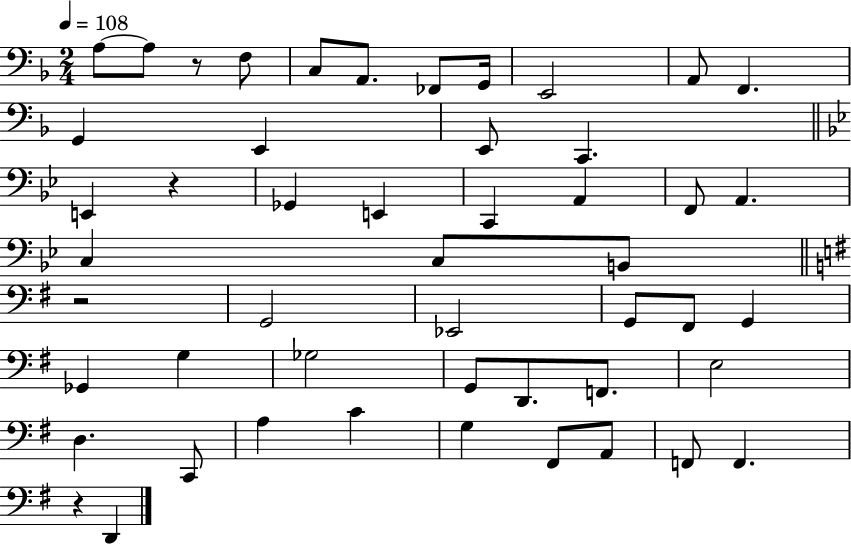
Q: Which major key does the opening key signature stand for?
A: F major